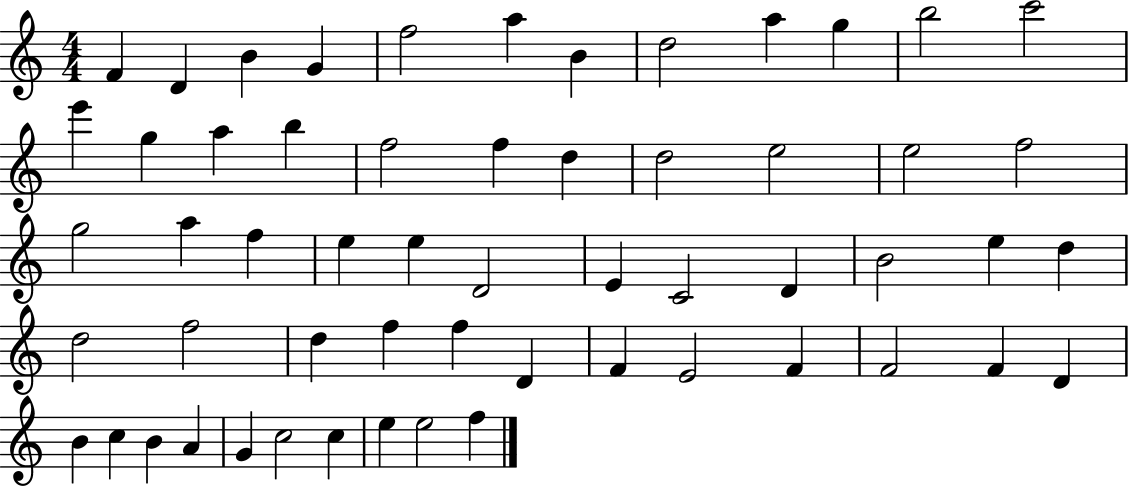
X:1
T:
M:4/4
L:1/8
K:C
F2 D2 B2 G2 | f4 a2 B2 | d4 a2 g2 | b4 c'4 |
e'2 g2 a2 b2 | f4 f2 d2 | d4 e4 | e4 f4 |
g4 a2 f2 | e2 e2 D4 | E2 C4 D2 | B4 e2 d2 |
d4 f4 | d2 f2 f2 D2 | F2 E4 F2 | F4 F2 D2 |
B2 c2 B2 A2 | G2 c4 c2 | e2 e4 f2 |]